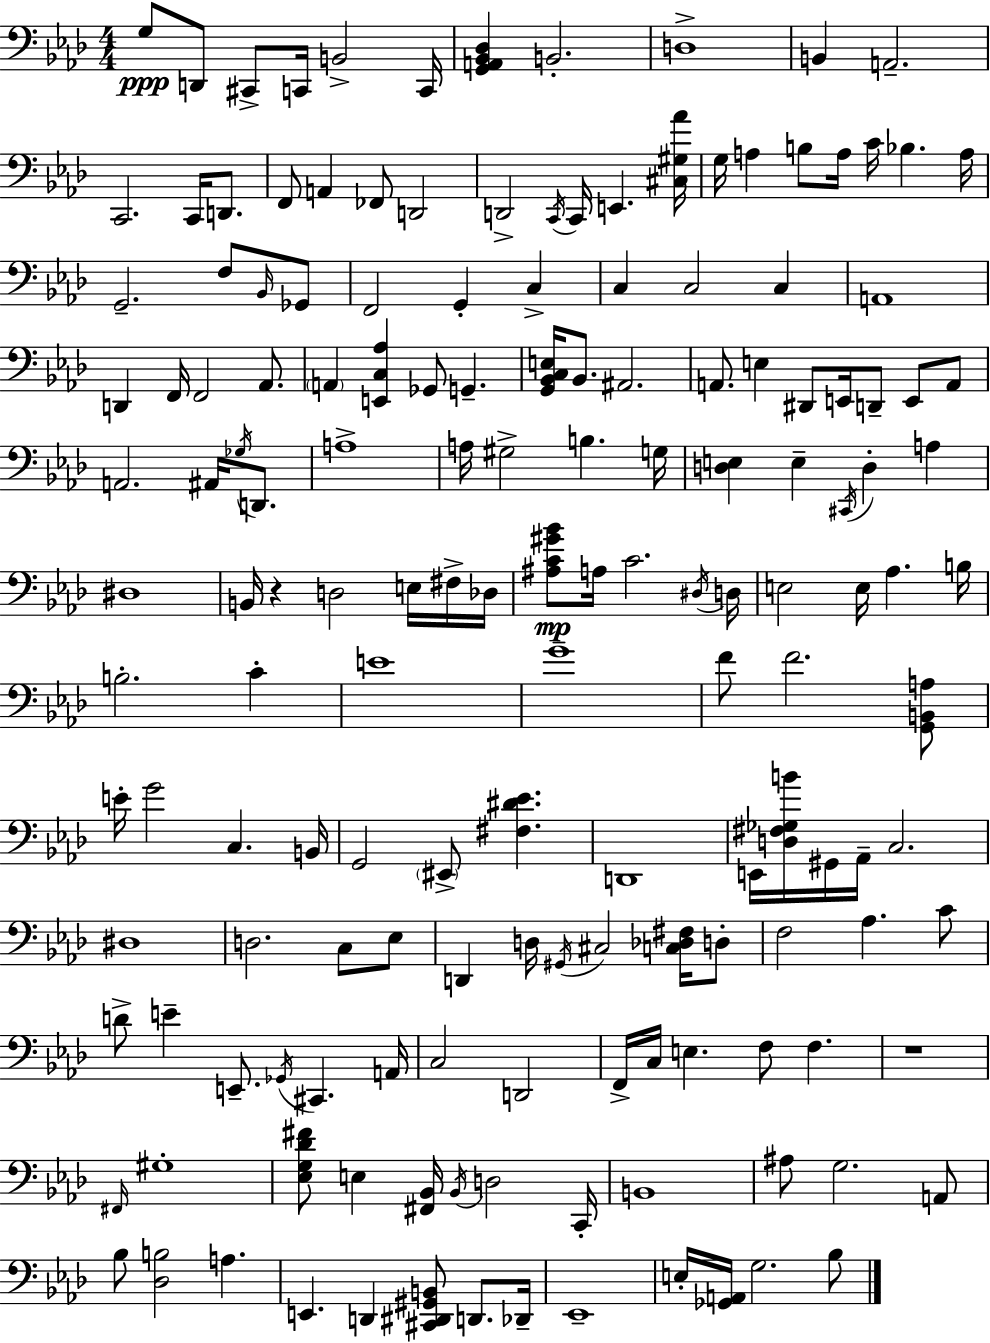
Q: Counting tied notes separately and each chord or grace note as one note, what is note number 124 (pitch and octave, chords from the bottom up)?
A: E2